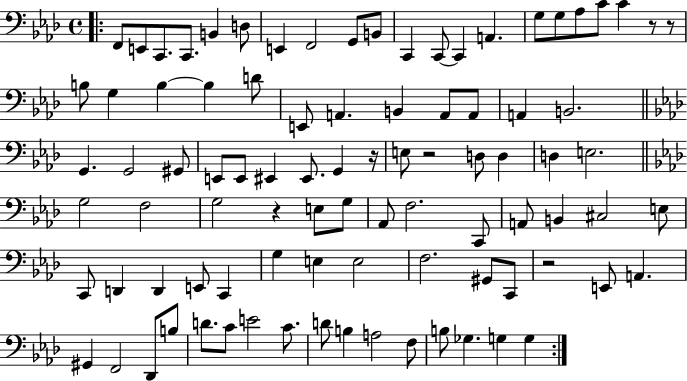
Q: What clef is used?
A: bass